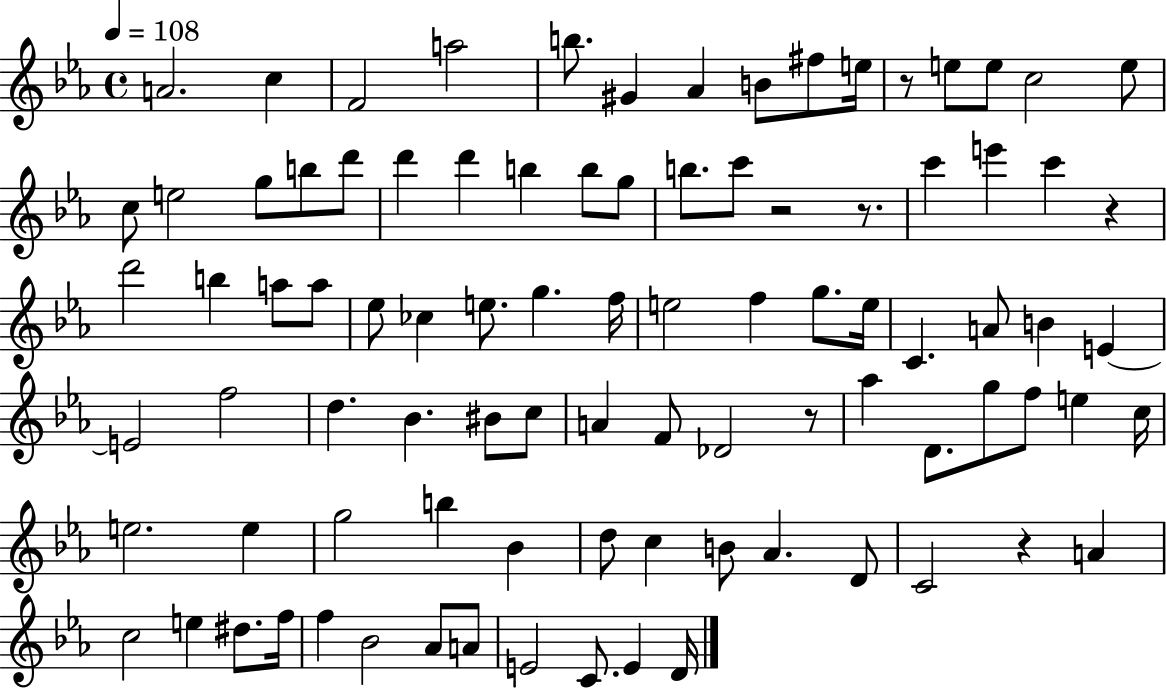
A4/h. C5/q F4/h A5/h B5/e. G#4/q Ab4/q B4/e F#5/e E5/s R/e E5/e E5/e C5/h E5/e C5/e E5/h G5/e B5/e D6/e D6/q D6/q B5/q B5/e G5/e B5/e. C6/e R/h R/e. C6/q E6/q C6/q R/q D6/h B5/q A5/e A5/e Eb5/e Cb5/q E5/e. G5/q. F5/s E5/h F5/q G5/e. E5/s C4/q. A4/e B4/q E4/q E4/h F5/h D5/q. Bb4/q. B#4/e C5/e A4/q F4/e Db4/h R/e Ab5/q D4/e. G5/e F5/e E5/q C5/s E5/h. E5/q G5/h B5/q Bb4/q D5/e C5/q B4/e Ab4/q. D4/e C4/h R/q A4/q C5/h E5/q D#5/e. F5/s F5/q Bb4/h Ab4/e A4/e E4/h C4/e. E4/q D4/s